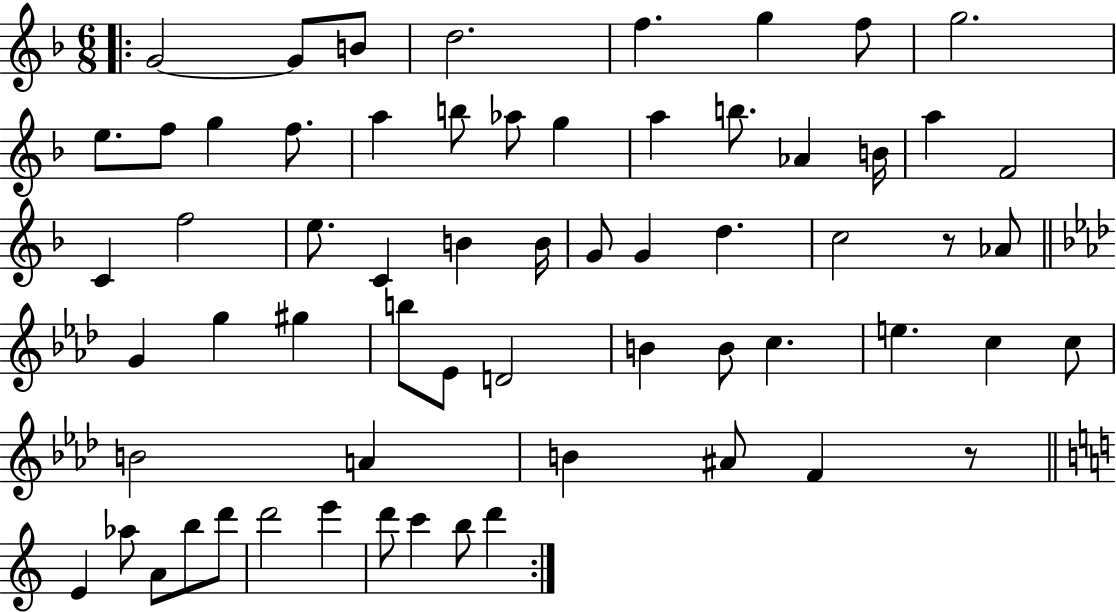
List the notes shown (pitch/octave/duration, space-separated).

G4/h G4/e B4/e D5/h. F5/q. G5/q F5/e G5/h. E5/e. F5/e G5/q F5/e. A5/q B5/e Ab5/e G5/q A5/q B5/e. Ab4/q B4/s A5/q F4/h C4/q F5/h E5/e. C4/q B4/q B4/s G4/e G4/q D5/q. C5/h R/e Ab4/e G4/q G5/q G#5/q B5/e Eb4/e D4/h B4/q B4/e C5/q. E5/q. C5/q C5/e B4/h A4/q B4/q A#4/e F4/q R/e E4/q Ab5/e A4/e B5/e D6/e D6/h E6/q D6/e C6/q B5/e D6/q